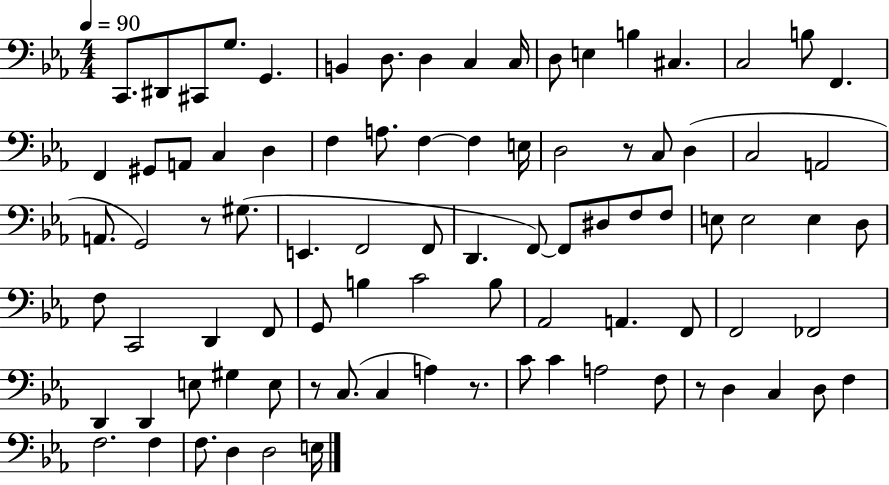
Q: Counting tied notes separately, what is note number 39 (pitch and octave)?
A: D2